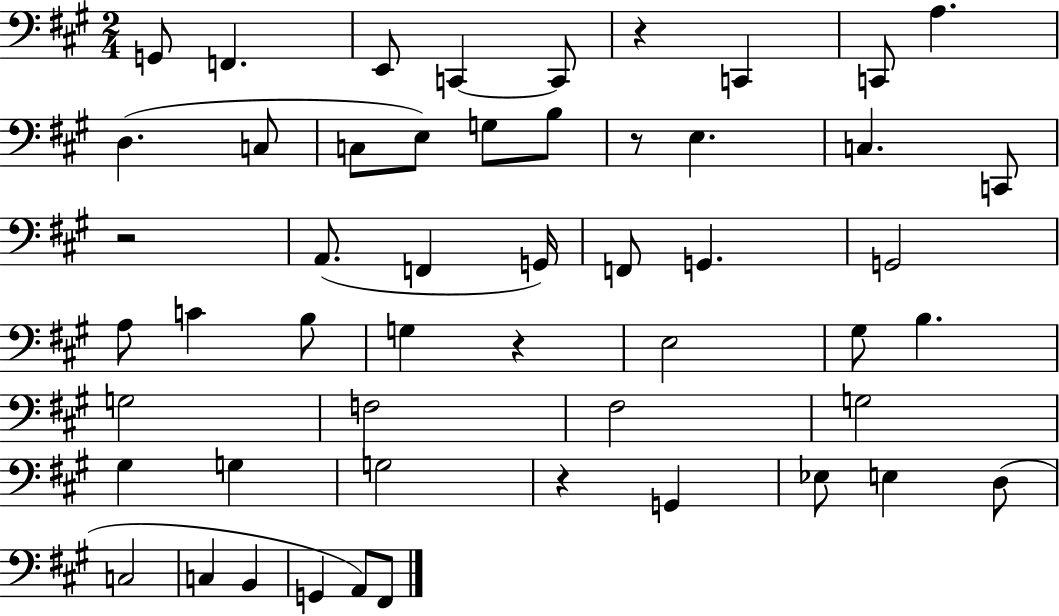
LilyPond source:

{
  \clef bass
  \numericTimeSignature
  \time 2/4
  \key a \major
  g,8 f,4. | e,8 c,4~ c,8 | r4 c,4 | c,8 a4. | \break d4.( c8 | c8 e8) g8 b8 | r8 e4. | c4. c,8 | \break r2 | a,8.( f,4 g,16) | f,8 g,4. | g,2 | \break a8 c'4 b8 | g4 r4 | e2 | gis8 b4. | \break g2 | f2 | fis2 | g2 | \break gis4 g4 | g2 | r4 g,4 | ees8 e4 d8( | \break c2 | c4 b,4 | g,4 a,8) fis,8 | \bar "|."
}